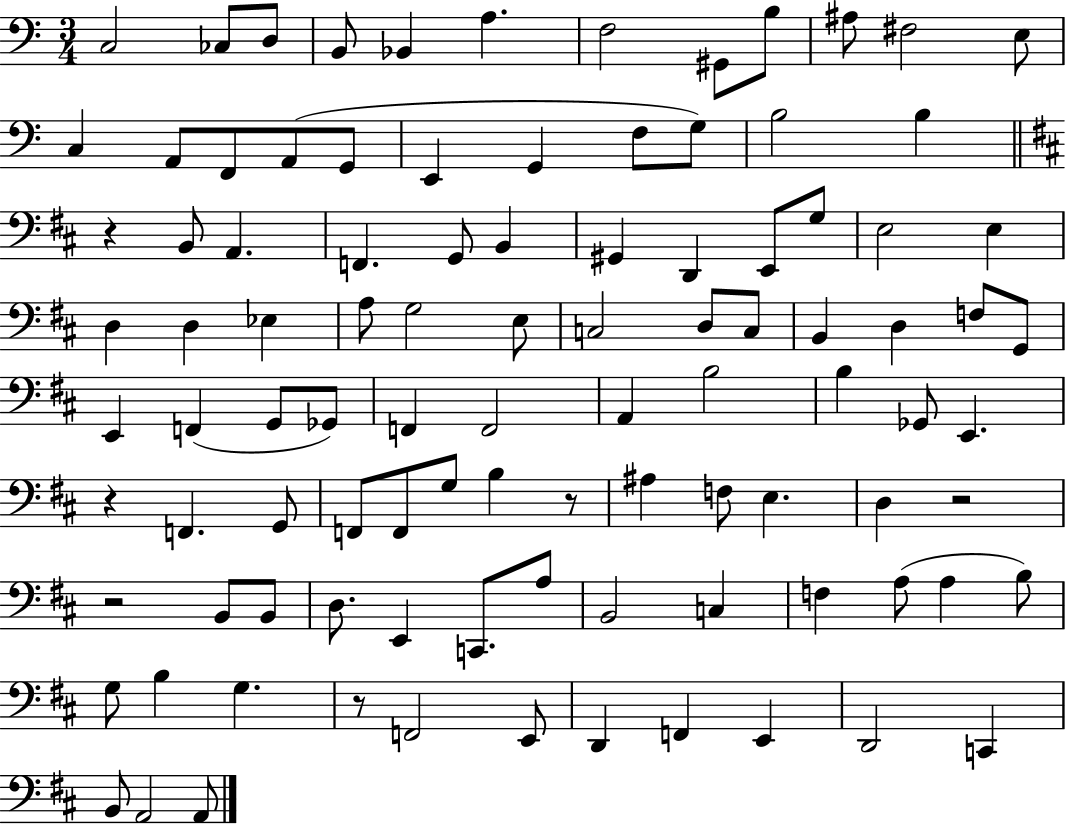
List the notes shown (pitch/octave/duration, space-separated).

C3/h Cb3/e D3/e B2/e Bb2/q A3/q. F3/h G#2/e B3/e A#3/e F#3/h E3/e C3/q A2/e F2/e A2/e G2/e E2/q G2/q F3/e G3/e B3/h B3/q R/q B2/e A2/q. F2/q. G2/e B2/q G#2/q D2/q E2/e G3/e E3/h E3/q D3/q D3/q Eb3/q A3/e G3/h E3/e C3/h D3/e C3/e B2/q D3/q F3/e G2/e E2/q F2/q G2/e Gb2/e F2/q F2/h A2/q B3/h B3/q Gb2/e E2/q. R/q F2/q. G2/e F2/e F2/e G3/e B3/q R/e A#3/q F3/e E3/q. D3/q R/h R/h B2/e B2/e D3/e. E2/q C2/e. A3/e B2/h C3/q F3/q A3/e A3/q B3/e G3/e B3/q G3/q. R/e F2/h E2/e D2/q F2/q E2/q D2/h C2/q B2/e A2/h A2/e